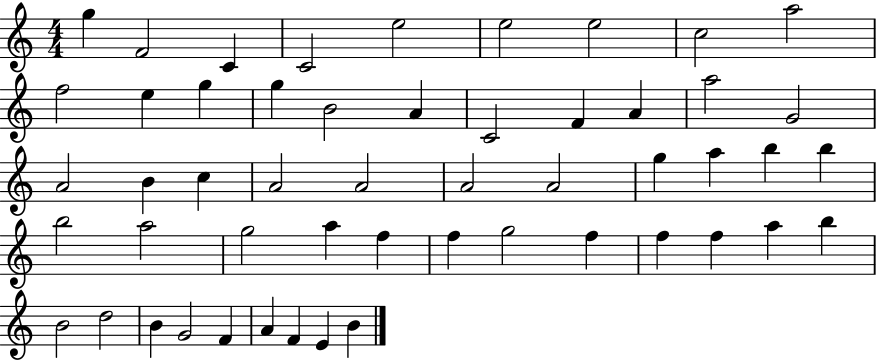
G5/q F4/h C4/q C4/h E5/h E5/h E5/h C5/h A5/h F5/h E5/q G5/q G5/q B4/h A4/q C4/h F4/q A4/q A5/h G4/h A4/h B4/q C5/q A4/h A4/h A4/h A4/h G5/q A5/q B5/q B5/q B5/h A5/h G5/h A5/q F5/q F5/q G5/h F5/q F5/q F5/q A5/q B5/q B4/h D5/h B4/q G4/h F4/q A4/q F4/q E4/q B4/q